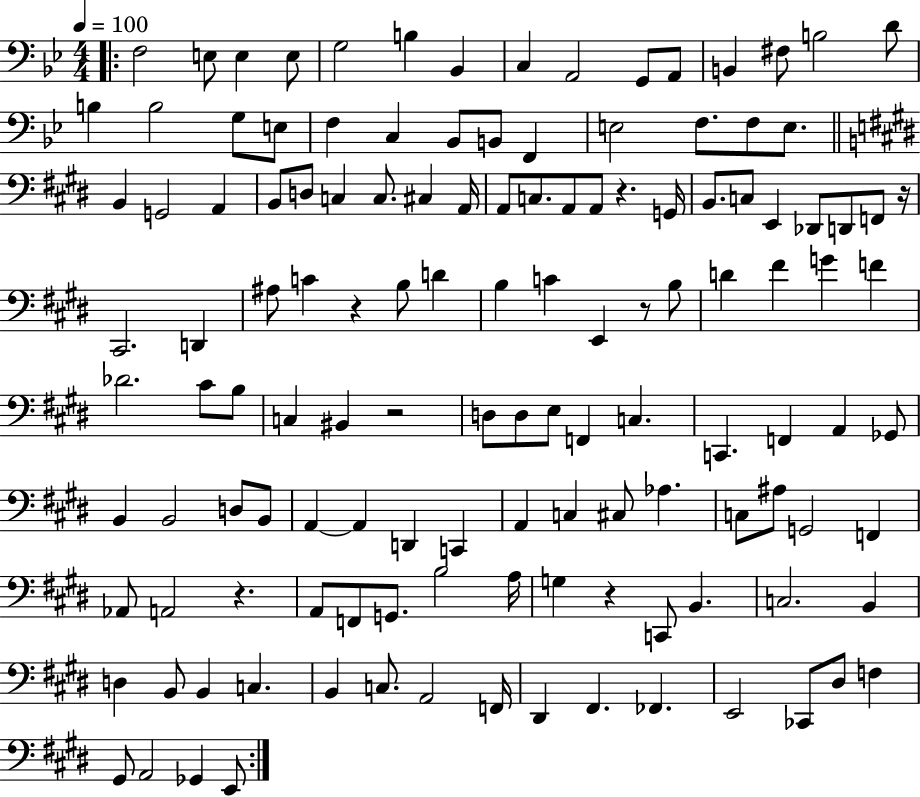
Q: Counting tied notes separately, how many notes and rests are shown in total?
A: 130